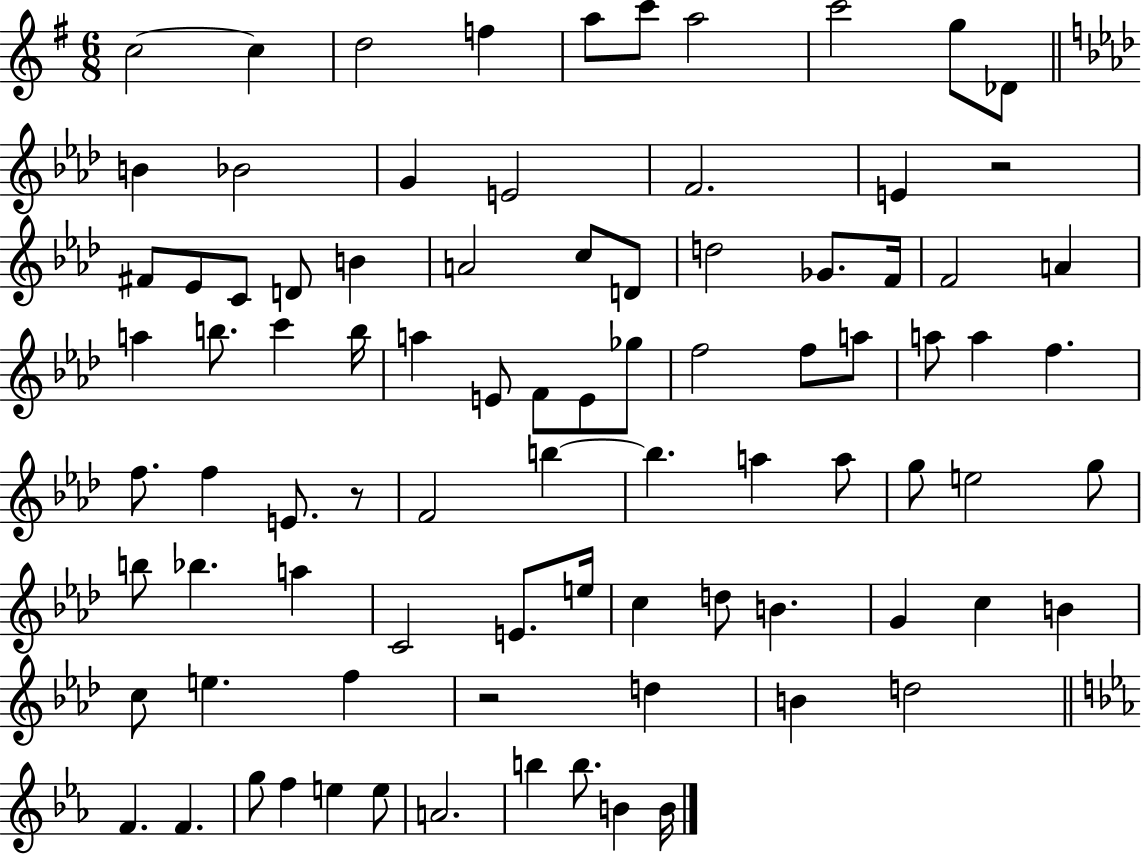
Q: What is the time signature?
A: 6/8